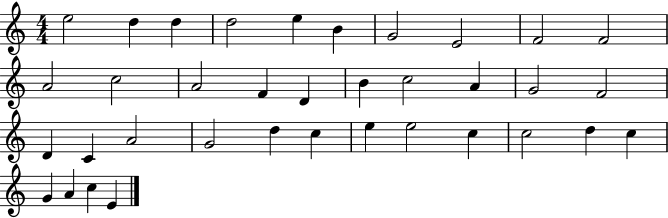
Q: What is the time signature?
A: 4/4